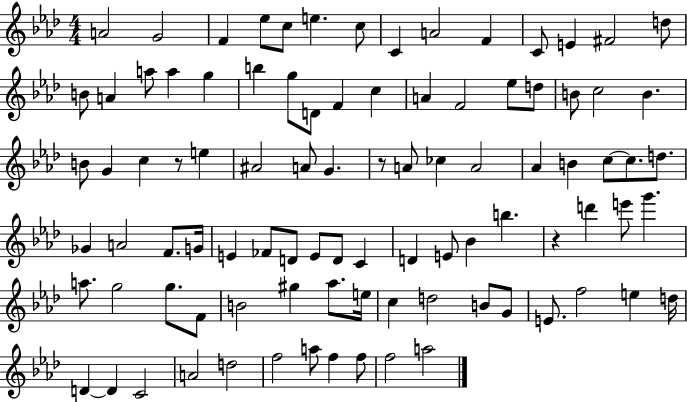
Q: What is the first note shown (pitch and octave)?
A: A4